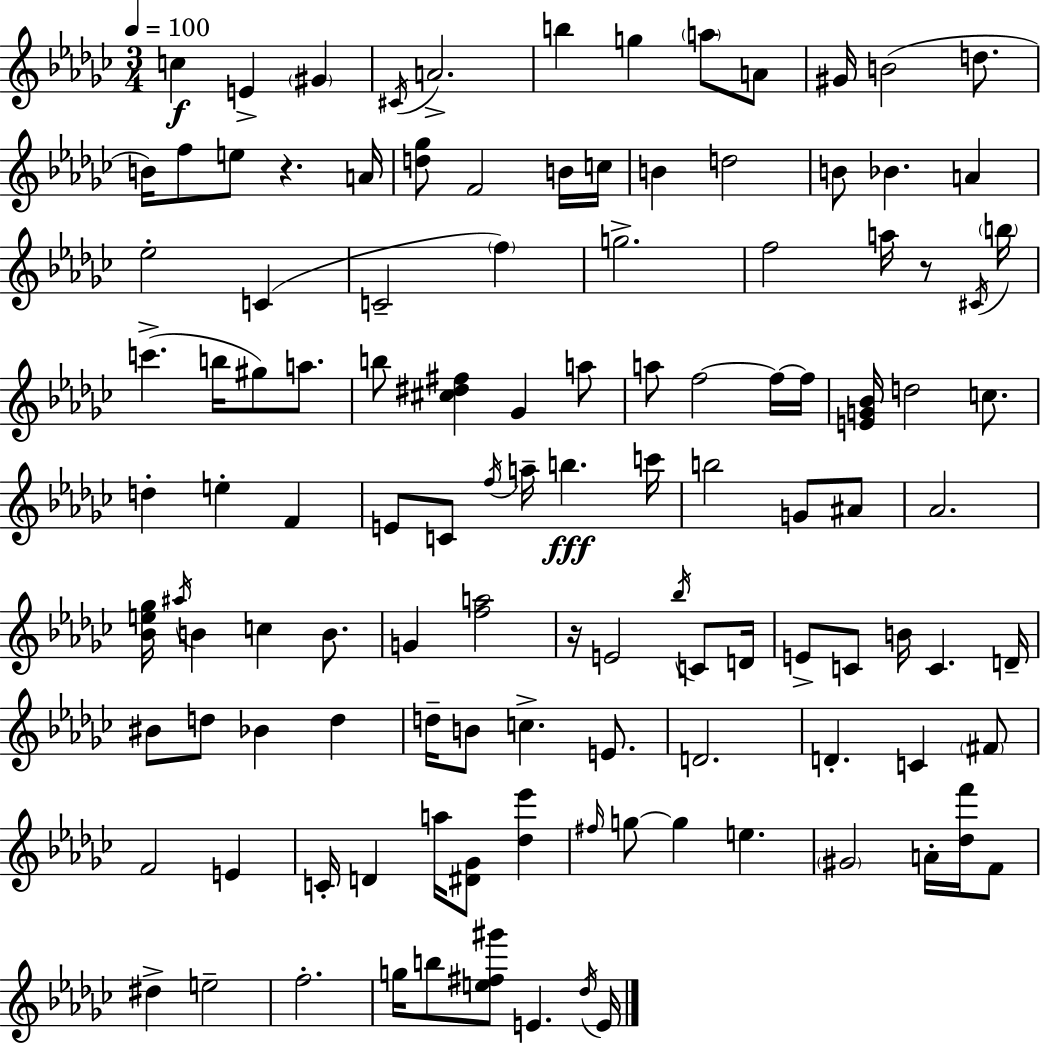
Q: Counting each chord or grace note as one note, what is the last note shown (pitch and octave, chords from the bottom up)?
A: E4